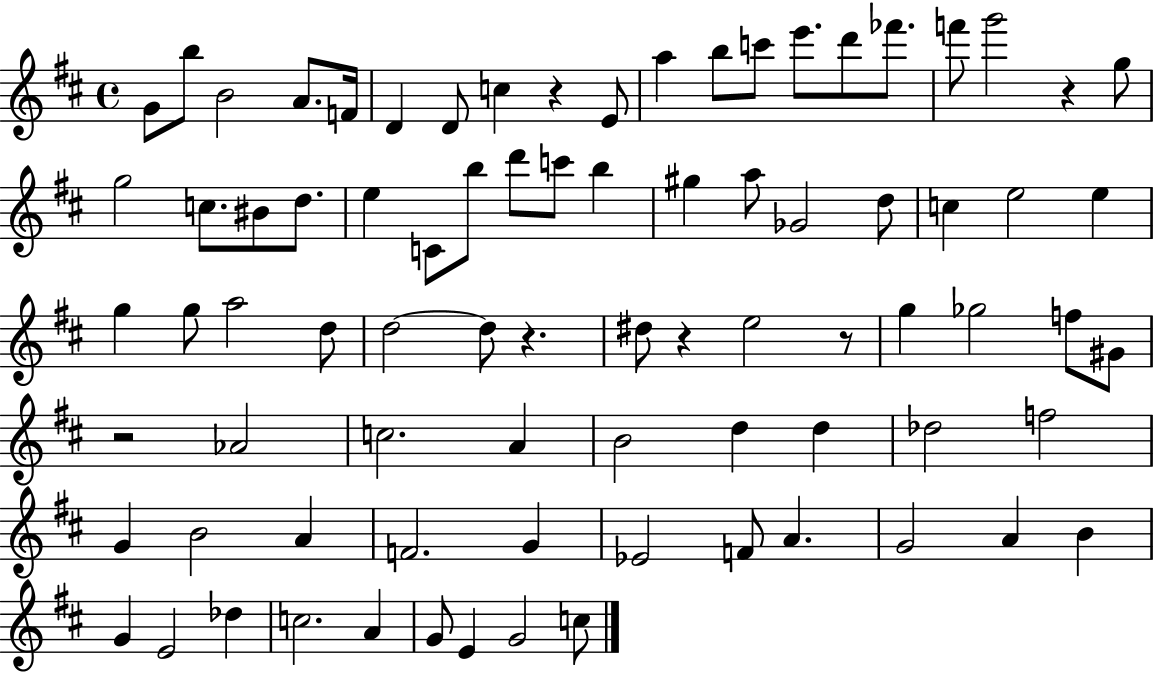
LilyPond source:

{
  \clef treble
  \time 4/4
  \defaultTimeSignature
  \key d \major
  g'8 b''8 b'2 a'8. f'16 | d'4 d'8 c''4 r4 e'8 | a''4 b''8 c'''8 e'''8. d'''8 fes'''8. | f'''8 g'''2 r4 g''8 | \break g''2 c''8. bis'8 d''8. | e''4 c'8 b''8 d'''8 c'''8 b''4 | gis''4 a''8 ges'2 d''8 | c''4 e''2 e''4 | \break g''4 g''8 a''2 d''8 | d''2~ d''8 r4. | dis''8 r4 e''2 r8 | g''4 ges''2 f''8 gis'8 | \break r2 aes'2 | c''2. a'4 | b'2 d''4 d''4 | des''2 f''2 | \break g'4 b'2 a'4 | f'2. g'4 | ees'2 f'8 a'4. | g'2 a'4 b'4 | \break g'4 e'2 des''4 | c''2. a'4 | g'8 e'4 g'2 c''8 | \bar "|."
}